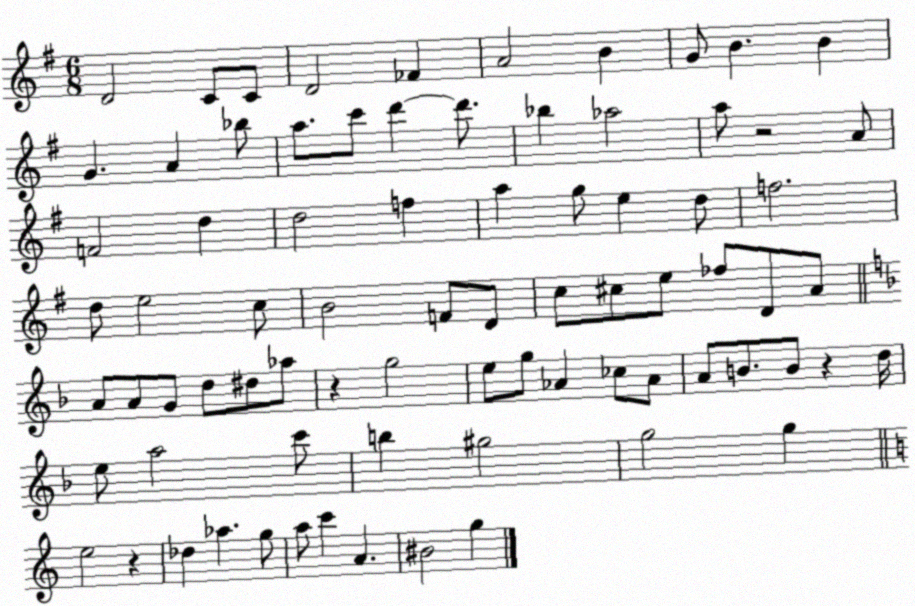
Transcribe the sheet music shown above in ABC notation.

X:1
T:
M:6/8
L:1/8
K:G
D4 C C | D4 _F2 | A4 B2 | G B3 B2 |
G3 A2 _b | a3/2 c' d'2- d'3/2 | _b2 _a4 | a z4 A |
=F4 d2 | d4 =f2 | a2 g e2 d | =f6 |
d e4 c | B4 =F D | c ^c e _f D A ||
K:F
A A G d ^d _a | z2 g4 | e g _A2 _c _A | A =B3/2 =B z2 d/2 |
e a4 c' | =b2 ^g4 | g4 g2 ||
K:Am
e4 z2 | _d2 _a3 g | a c'2 A3 | ^B4 g2 |]